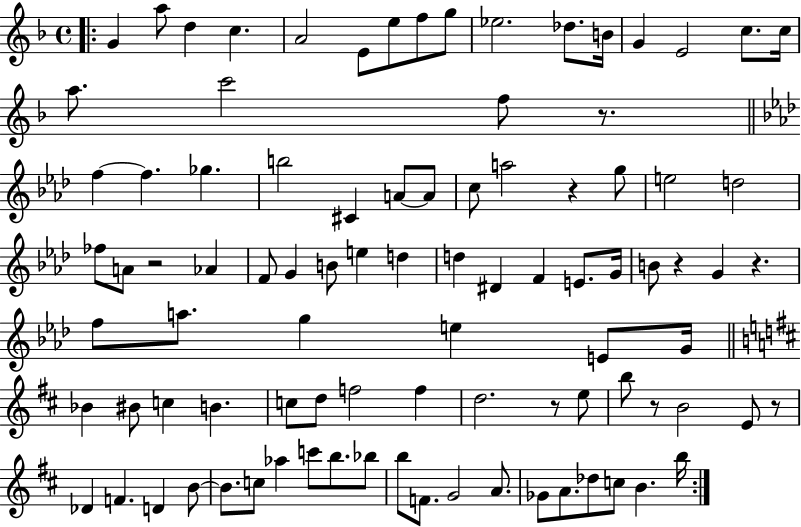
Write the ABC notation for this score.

X:1
T:
M:C
L:1/8
K:F
|: G2 a d2 c3 | A4 E e f g | _e6 _d3/2 =B/2 | G2 E4 c3/2 c/2 |
a3/2 c'4 f z3/2 ||
K:Ab
f2- f3 _g3 | =b4 ^C2 =A- =A | c =a4 z2 g | =e4 =d4 |
_f =A z4 _A2 | F G2 =B =e2 =d2 | =d2 ^D2 F2 =E3/2 G/2 | =B z2 G2 z3 |
f =a3/2 g2 =e2 =E G/2 ||
K:Bm
_B2 ^B =c2 =B3 | =c d =f4 =f2 | d6 z e | b z B4 E z |
_D2 =F3 =D2 B- | B3/2 =c _a2 =c' b3/2 _b | b =F3/2 G4 A3/2 | _G A3/2 _d =c B3 b/2 :|